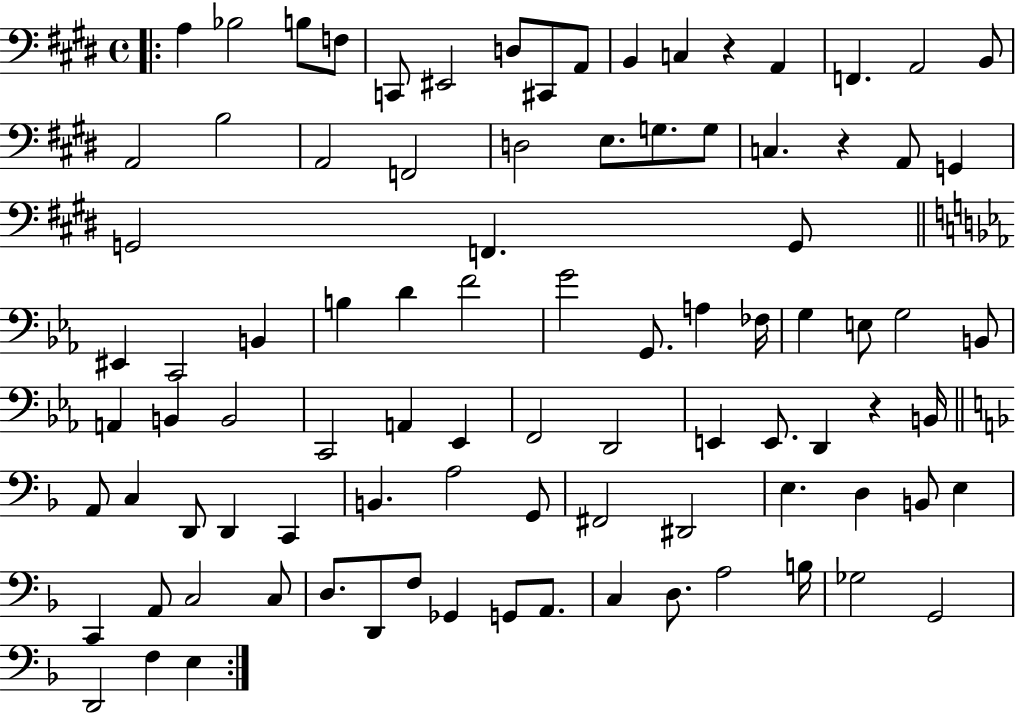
{
  \clef bass
  \time 4/4
  \defaultTimeSignature
  \key e \major
  \repeat volta 2 { \bar ".|:" a4 bes2 b8 f8 | c,8 eis,2 d8 cis,8 a,8 | b,4 c4 r4 a,4 | f,4. a,2 b,8 | \break a,2 b2 | a,2 f,2 | d2 e8. g8. g8 | c4. r4 a,8 g,4 | \break g,2 f,4. g,8 | \bar "||" \break \key c \minor eis,4 c,2 b,4 | b4 d'4 f'2 | g'2 g,8. a4 fes16 | g4 e8 g2 b,8 | \break a,4 b,4 b,2 | c,2 a,4 ees,4 | f,2 d,2 | e,4 e,8. d,4 r4 b,16 | \break \bar "||" \break \key d \minor a,8 c4 d,8 d,4 c,4 | b,4. a2 g,8 | fis,2 dis,2 | e4. d4 b,8 e4 | \break c,4 a,8 c2 c8 | d8. d,8 f8 ges,4 g,8 a,8. | c4 d8. a2 b16 | ges2 g,2 | \break d,2 f4 e4 | }
}